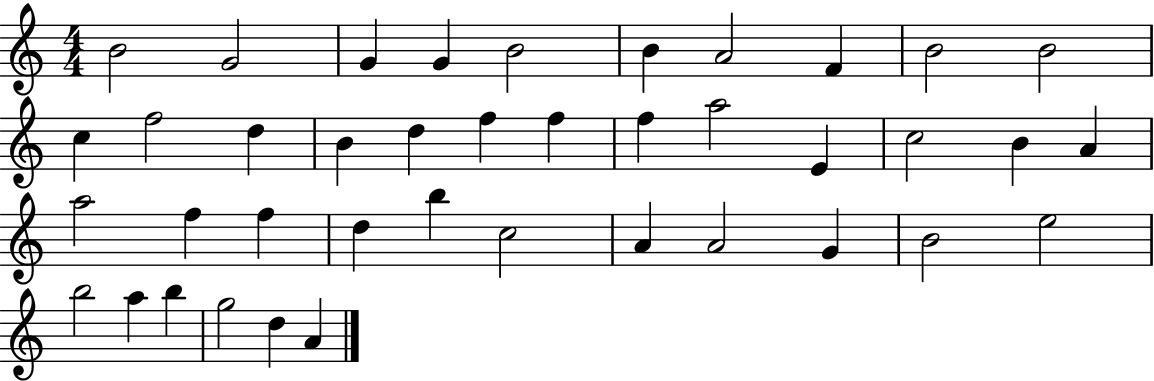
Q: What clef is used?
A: treble